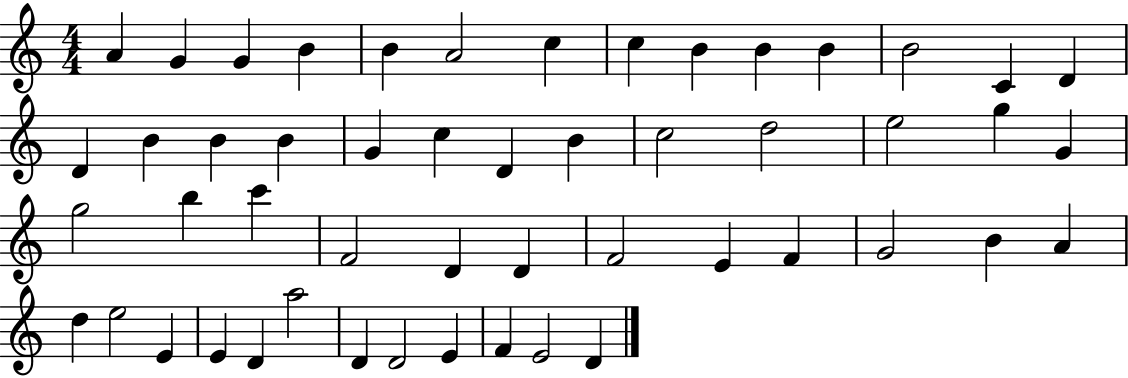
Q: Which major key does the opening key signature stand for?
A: C major